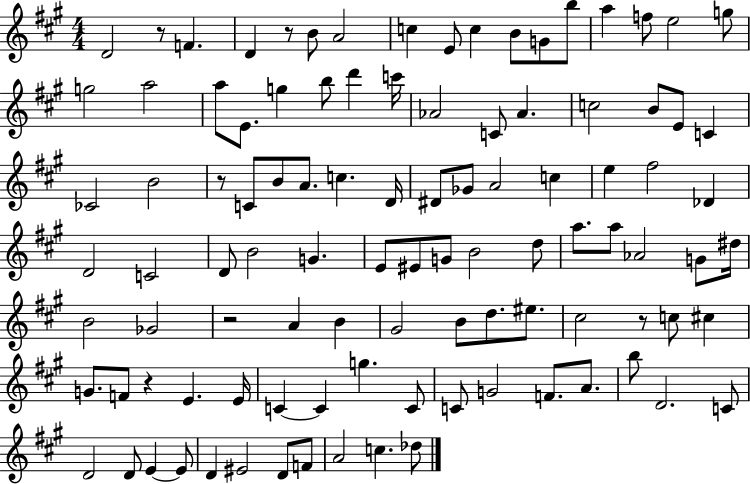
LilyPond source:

{
  \clef treble
  \numericTimeSignature
  \time 4/4
  \key a \major
  d'2 r8 f'4. | d'4 r8 b'8 a'2 | c''4 e'8 c''4 b'8 g'8 b''8 | a''4 f''8 e''2 g''8 | \break g''2 a''2 | a''8 e'8. g''4 b''8 d'''4 c'''16 | aes'2 c'8 aes'4. | c''2 b'8 e'8 c'4 | \break ces'2 b'2 | r8 c'8 b'8 a'8. c''4. d'16 | dis'8 ges'8 a'2 c''4 | e''4 fis''2 des'4 | \break d'2 c'2 | d'8 b'2 g'4. | e'8 eis'8 g'8 b'2 d''8 | a''8. a''8 aes'2 g'8 dis''16 | \break b'2 ges'2 | r2 a'4 b'4 | gis'2 b'8 d''8. eis''8. | cis''2 r8 c''8 cis''4 | \break g'8. f'8 r4 e'4. e'16 | c'4~ c'4 g''4. c'8 | c'8 g'2 f'8. a'8. | b''8 d'2. c'8 | \break d'2 d'8 e'4~ e'8 | d'4 eis'2 d'8 f'8 | a'2 c''4. des''8 | \bar "|."
}